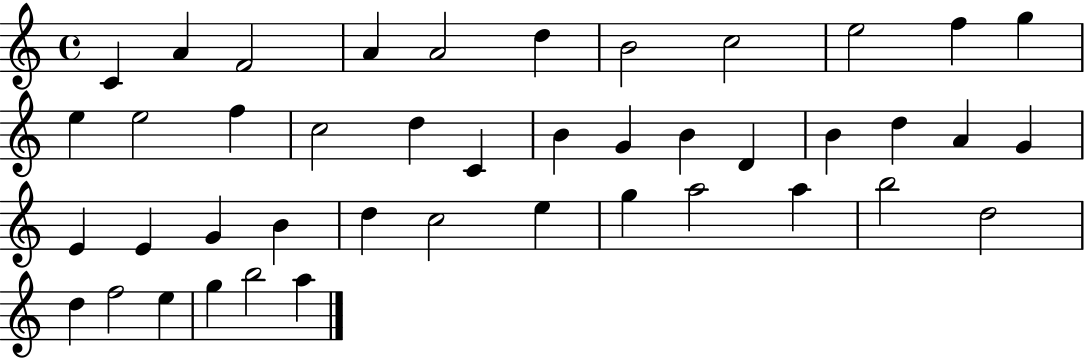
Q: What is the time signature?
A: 4/4